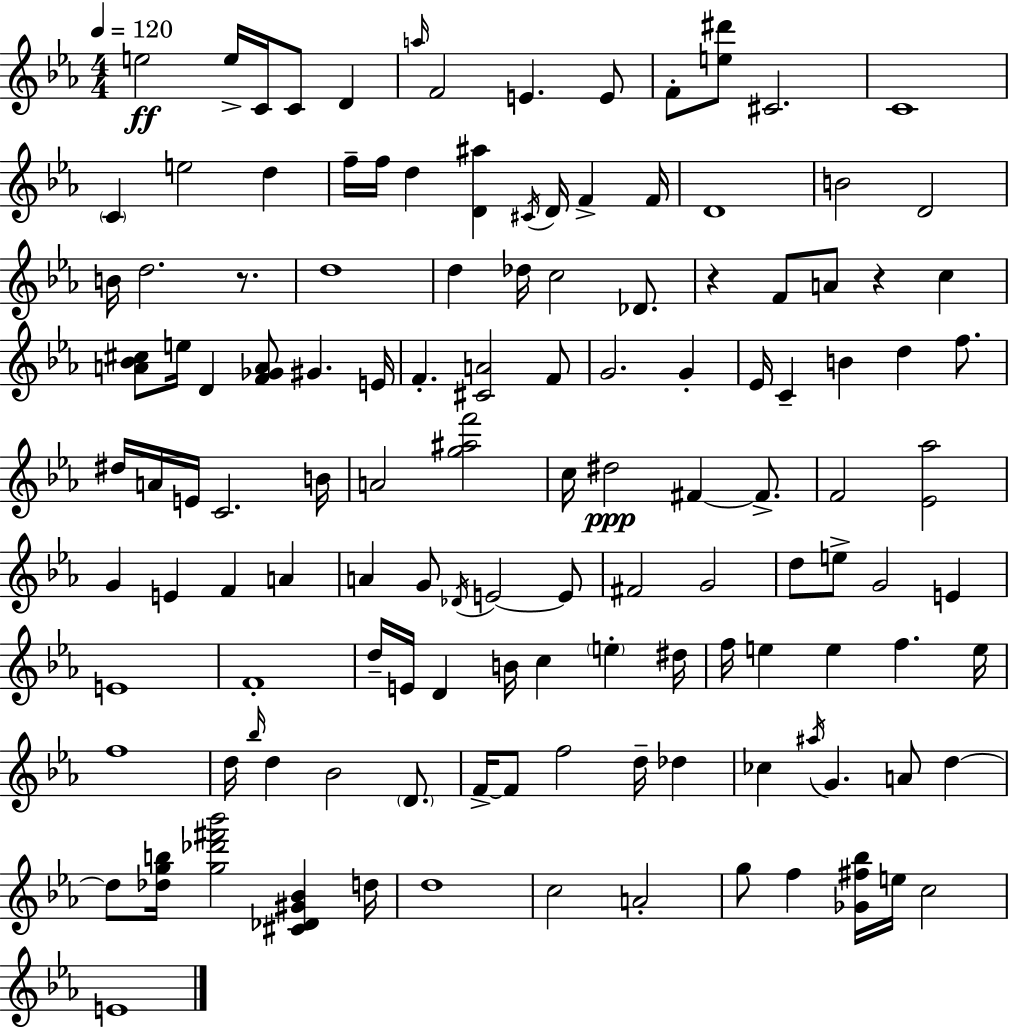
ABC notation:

X:1
T:
M:4/4
L:1/8
Q:1/4=120
K:Eb
!ff!=e4 !accent!=e/2 C/2 C D2 | {=a/2} F4 =E3 =E | .F [=e^d'] ^C6 | C8 |
C2 =e4 d2 | !tenuto!f/2 f/2 d2 [D^a]2 {/^C/2} D/2 !accent!F2 F/2 | D8 | =B4 D4 |
=B/2 d6 z3/2 | d8 | d2 _d/2 c4 _D3/2 | z2 F =A z2 c2 |
[=AB^c] =e/2 D2 [F_G=A] ^G3 =E/2 | .F3 [^C=A]4 F | G6 .G2 | E/2 !tenuto!C2 =B2 d2 f3/2 |
^d/2 =A/2 =E/2 C6 =B/2 | =A4 [g^af']4 | c/2 !ppp!^d4 ^F2- !accent!^F3/2 | F4 [Ea]4 |
G2 =E2 F2 =A2 | =A2 G {/_D/2} =E4- =E | ^F4 G4 | d !accent!=e G4 =E2 |
=E8 | .F8 | !tenuto!d/2 =E/2 D2 =B/2 c2 .=e2 ^d/2 | f/2 =e2 =e2 f3 =e/2 |
f8 | d/2 {b/2} d2 B4 D3/2 | !accent!F/2- F f4 !tenuto!d/2 _d2 | _c2 {/^a/2} G3 =A d2- |
d [_dg=b]/2 [g_d'^f'_b']4 [^C_D^G_B]2 =d/2 | d8 | c4 .=A4 | g f2 [_G^fb]/2 =e/2 c4 |
=E8 |]